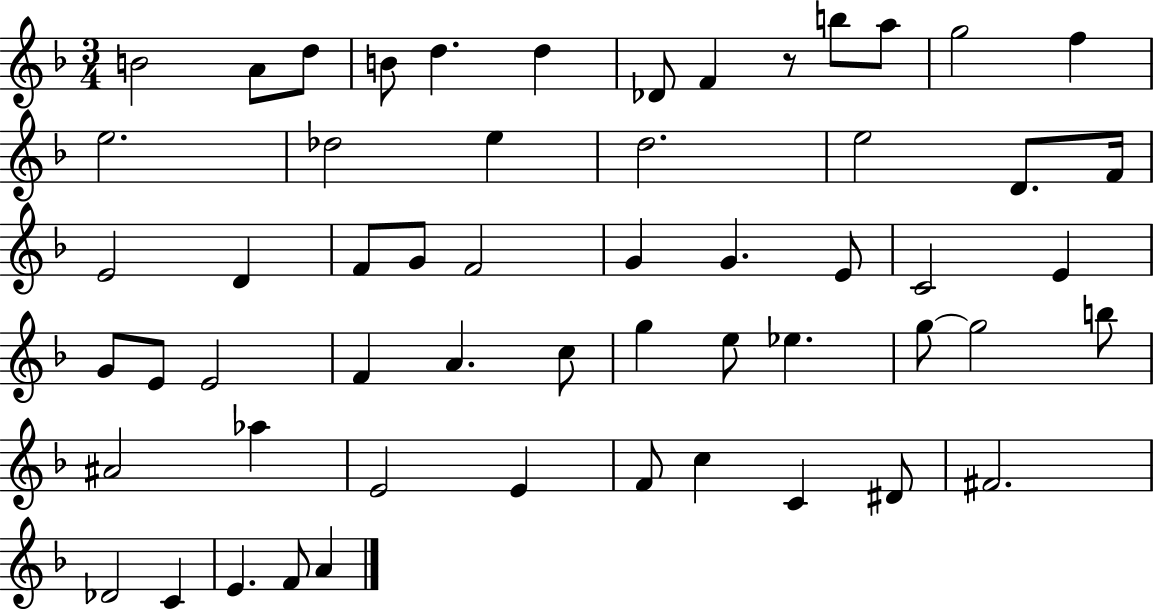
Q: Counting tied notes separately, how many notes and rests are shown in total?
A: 56